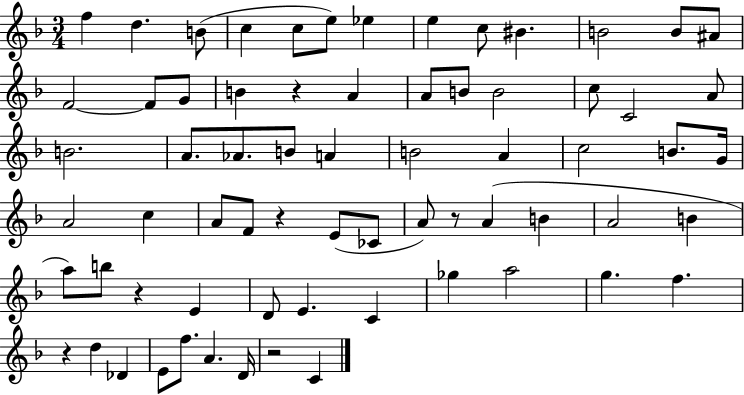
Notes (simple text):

F5/q D5/q. B4/e C5/q C5/e E5/e Eb5/q E5/q C5/e B#4/q. B4/h B4/e A#4/e F4/h F4/e G4/e B4/q R/q A4/q A4/e B4/e B4/h C5/e C4/h A4/e B4/h. A4/e. Ab4/e. B4/e A4/q B4/h A4/q C5/h B4/e. G4/s A4/h C5/q A4/e F4/e R/q E4/e Cb4/e A4/e R/e A4/q B4/q A4/h B4/q A5/e B5/e R/q E4/q D4/e E4/q. C4/q Gb5/q A5/h G5/q. F5/q. R/q D5/q Db4/q E4/e F5/e. A4/q. D4/s R/h C4/q